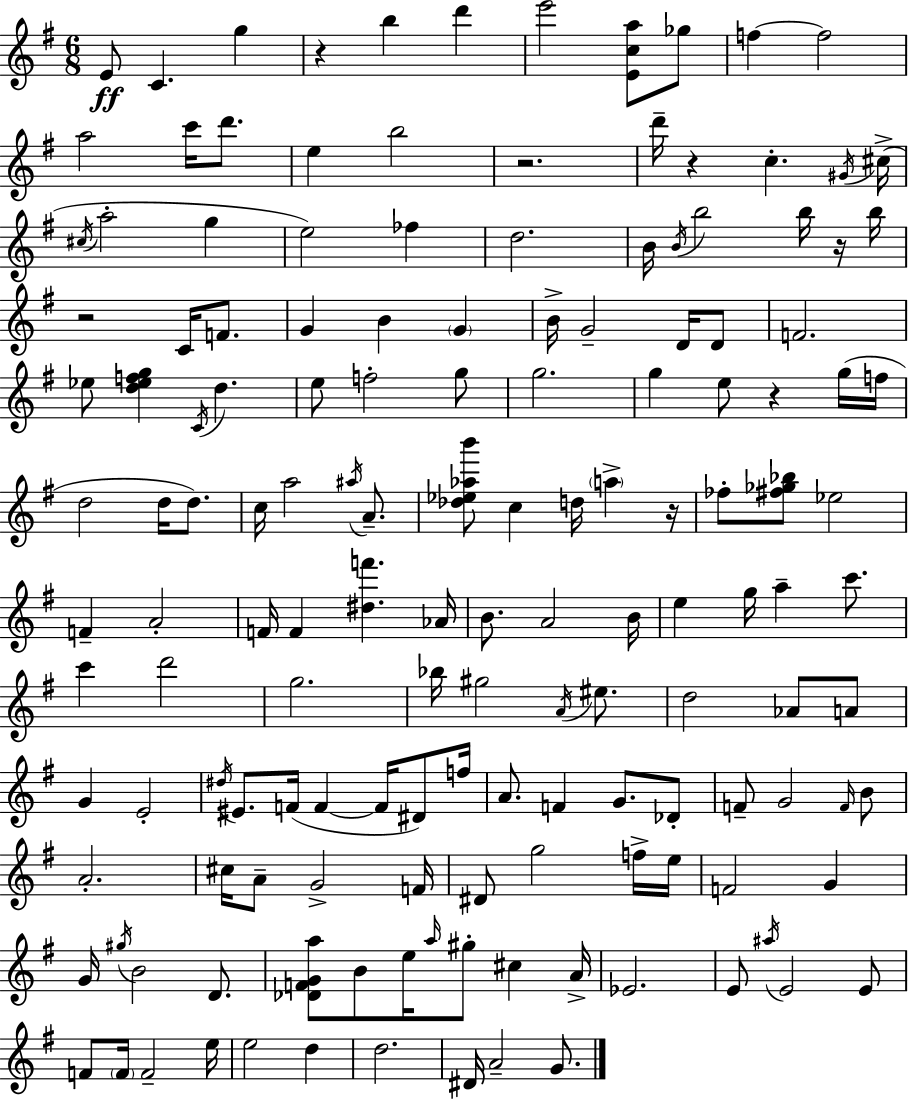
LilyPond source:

{
  \clef treble
  \numericTimeSignature
  \time 6/8
  \key g \major
  e'8\ff c'4. g''4 | r4 b''4 d'''4 | e'''2 <e' c'' a''>8 ges''8 | f''4~ f''2 | \break a''2 c'''16 d'''8. | e''4 b''2 | r2. | d'''16-- r4 c''4.-. \acciaccatura { gis'16 }( cis''16-> | \break \acciaccatura { cis''16 } a''2-. g''4 | e''2) fes''4 | d''2. | b'16 \acciaccatura { b'16 } b''2 b''16 r16 b''16 | \break r2 c'16 f'8. | g'4 b'4 \parenthesize g'4 | b'16-> g'2-- d'16 d'8 | f'2. | \break ees''8 <d'' ees'' f'' g''>4 \acciaccatura { c'16 } d''4. | e''8 f''2-. g''8 | g''2. | g''4 e''8 r4 g''16( f''16 | \break d''2 d''16 d''8.) | c''16 a''2 \acciaccatura { ais''16 } a'8.-- | <des'' ees'' aes'' b'''>8 c''4 d''16 \parenthesize a''4-> r16 | fes''8-. <fis'' ges'' bes''>8 ees''2 | \break f'4-- a'2-. | f'16 f'4 <dis'' f'''>4. aes'16 | b'8. a'2 b'16 | e''4 g''16 a''4-- c'''8. | \break c'''4 d'''2 | g''2. | bes''16 gis''2 \acciaccatura { a'16 } eis''8. | d''2 aes'8 a'8 | \break g'4 e'2-. | \acciaccatura { dis''16 } eis'8. f'16( f'4~ f'16 dis'8) f''16 | a'8. f'4 g'8. des'8-. | f'8-- g'2 \grace { f'16 } b'8 | \break a'2.-. | cis''16 a'8-- g'2-> f'16 | dis'8 g''2 f''16-> e''16 | f'2 g'4 | \break g'16 \acciaccatura { gis''16 } b'2 d'8. | <des' f' g' a''>8 b'8 e''16 \grace { a''16 } gis''8-. cis''4 a'16-> | ees'2. | e'8 \acciaccatura { ais''16 } e'2 e'8 | \break f'8 \parenthesize f'16 f'2-- e''16 | e''2 d''4 | d''2. | dis'16 a'2-- g'8. | \break \bar "|."
}